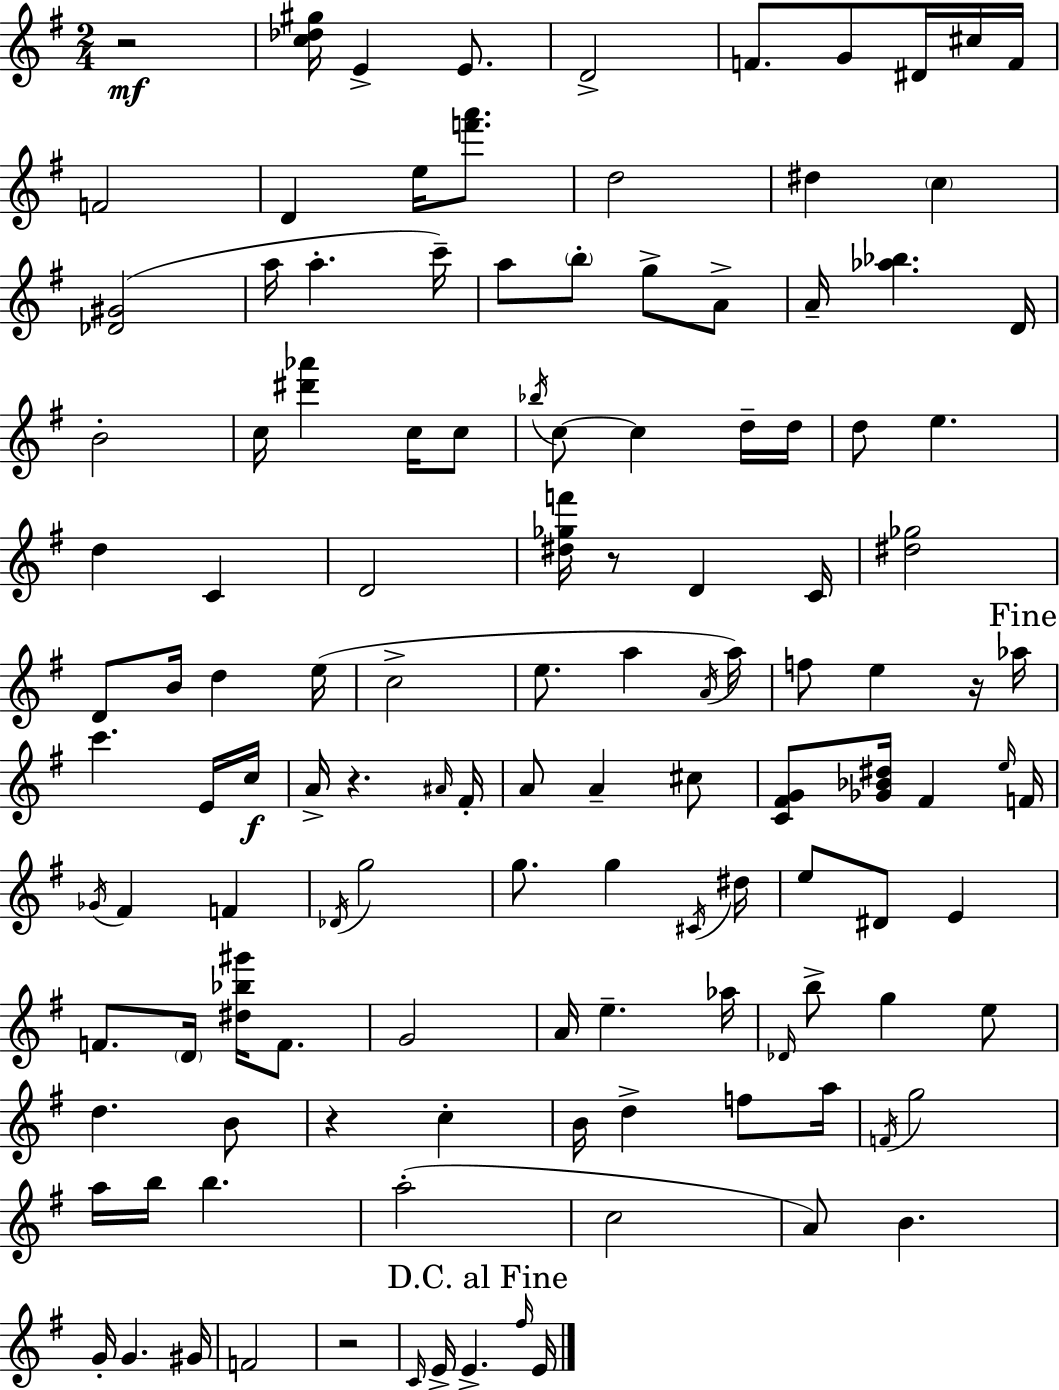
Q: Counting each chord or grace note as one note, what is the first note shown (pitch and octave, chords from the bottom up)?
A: [C5,Db5,G#5]